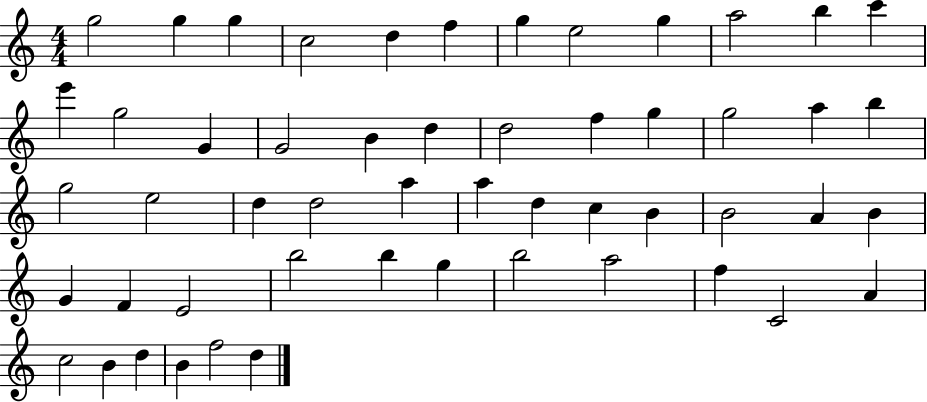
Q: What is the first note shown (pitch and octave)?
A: G5